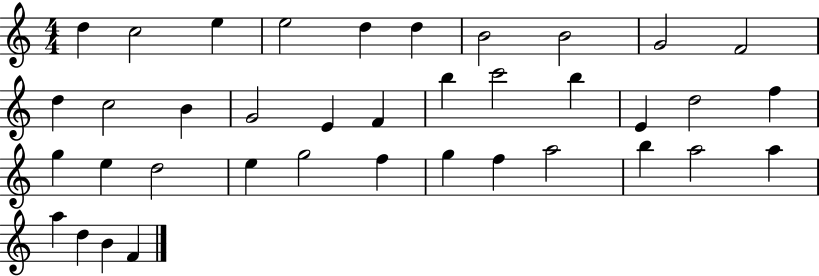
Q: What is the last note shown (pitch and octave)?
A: F4